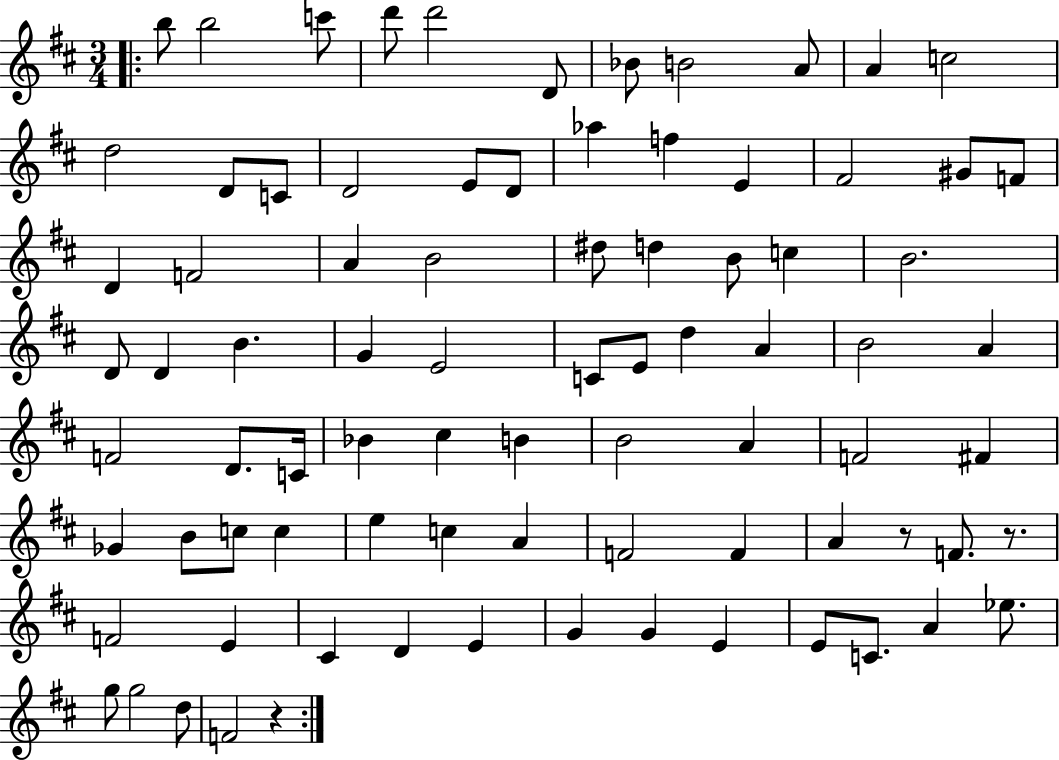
B5/e B5/h C6/e D6/e D6/h D4/e Bb4/e B4/h A4/e A4/q C5/h D5/h D4/e C4/e D4/h E4/e D4/e Ab5/q F5/q E4/q F#4/h G#4/e F4/e D4/q F4/h A4/q B4/h D#5/e D5/q B4/e C5/q B4/h. D4/e D4/q B4/q. G4/q E4/h C4/e E4/e D5/q A4/q B4/h A4/q F4/h D4/e. C4/s Bb4/q C#5/q B4/q B4/h A4/q F4/h F#4/q Gb4/q B4/e C5/e C5/q E5/q C5/q A4/q F4/h F4/q A4/q R/e F4/e. R/e. F4/h E4/q C#4/q D4/q E4/q G4/q G4/q E4/q E4/e C4/e. A4/q Eb5/e. G5/e G5/h D5/e F4/h R/q